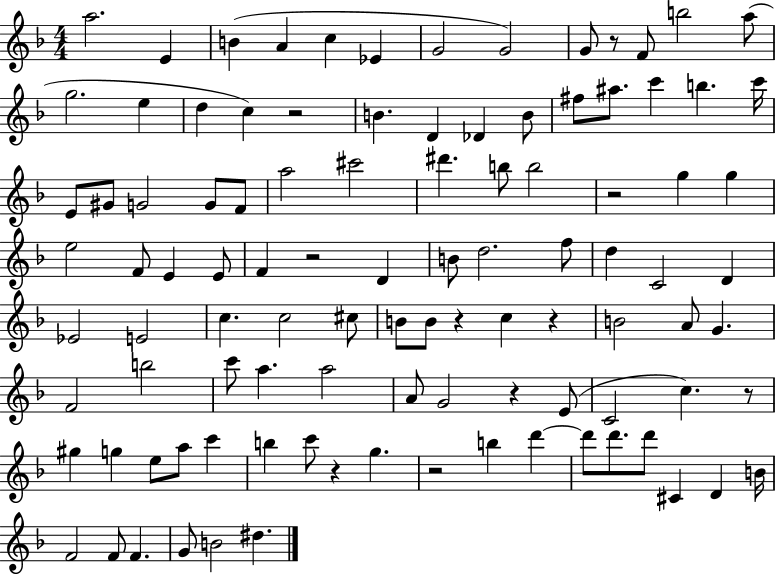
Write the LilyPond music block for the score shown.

{
  \clef treble
  \numericTimeSignature
  \time 4/4
  \key f \major
  a''2. e'4 | b'4( a'4 c''4 ees'4 | g'2 g'2) | g'8 r8 f'8 b''2 a''8( | \break g''2. e''4 | d''4 c''4) r2 | b'4. d'4 des'4 b'8 | fis''8 ais''8. c'''4 b''4. c'''16 | \break e'8 gis'8 g'2 g'8 f'8 | a''2 cis'''2 | dis'''4. b''8 b''2 | r2 g''4 g''4 | \break e''2 f'8 e'4 e'8 | f'4 r2 d'4 | b'8 d''2. f''8 | d''4 c'2 d'4 | \break ees'2 e'2 | c''4. c''2 cis''8 | b'8 b'8 r4 c''4 r4 | b'2 a'8 g'4. | \break f'2 b''2 | c'''8 a''4. a''2 | a'8 g'2 r4 e'8( | c'2 c''4.) r8 | \break gis''4 g''4 e''8 a''8 c'''4 | b''4 c'''8 r4 g''4. | r2 b''4 d'''4~ | d'''8 d'''8. d'''8 cis'4 d'4 b'16 | \break f'2 f'8 f'4. | g'8 b'2 dis''4. | \bar "|."
}